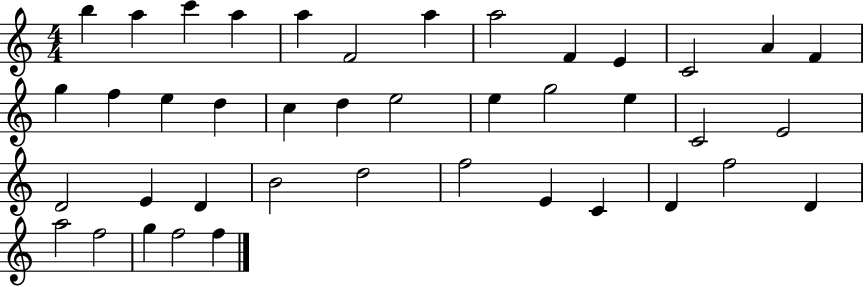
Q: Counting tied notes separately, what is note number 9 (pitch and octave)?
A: F4